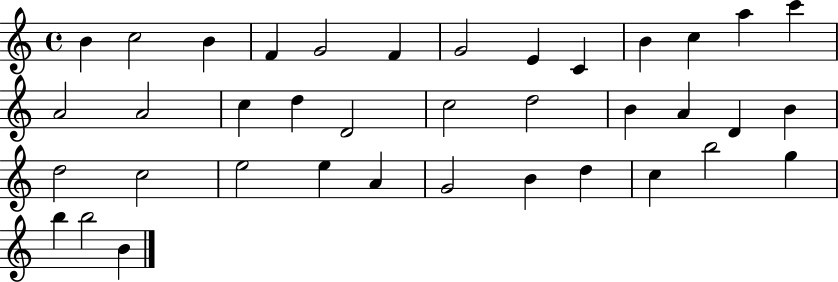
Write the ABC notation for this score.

X:1
T:
M:C
L:1/8
K:C
B2 c4 B2 | F2 G4 F2 | G4 E2 C2 | B2 c2 a2 c'2 |
A4 A4 | c2 d2 D4 | c4 d4 | B2 A2 D2 B2 |
d4 c4 | e4 e2 A2 | G4 B2 d2 | c2 b4 g2 |
b2 b4 B2 |]